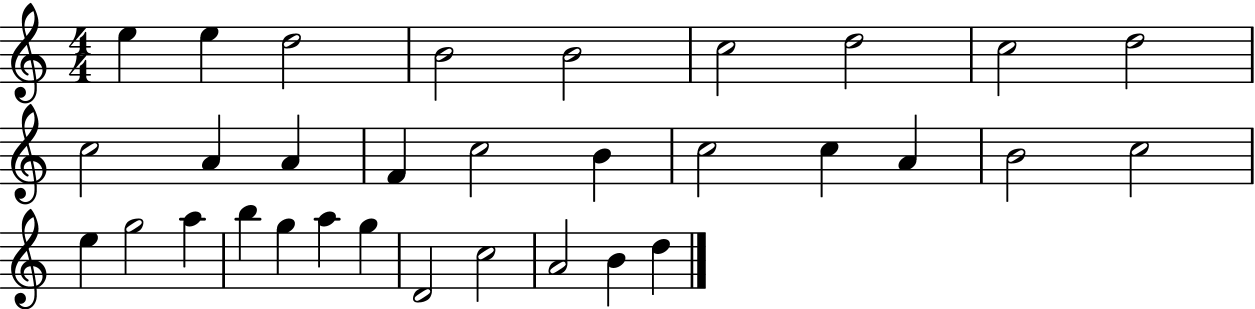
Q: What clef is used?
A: treble